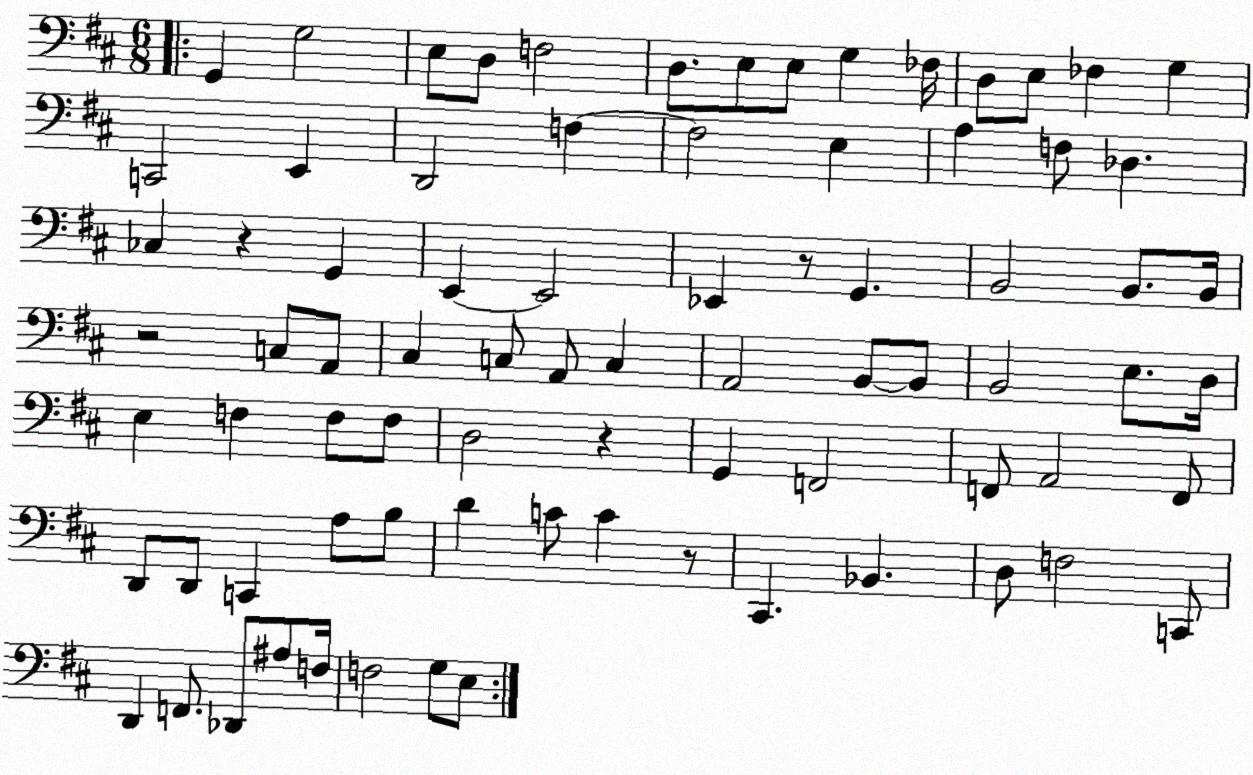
X:1
T:
M:6/8
L:1/8
K:D clef=bass
|: G,,2 G,4 | E, D, =F,4 | D,3/2 E, E, G,2 _F,/2 | D, E, _F,2 G,2 |
=C,,4 E,,2 | D,,4 =F,2- | =F,4 E,2 | A,2 =F, _D,3 |
_C,2 z2 G,,2 | E,,2- E,,4 | _E,,2 z G,,3 | B,,4 B,,3/2 B,,/2 |
z4 =C, A,, | C,2 =C, A,, =C,2 | A,,4 B,,- B,, | B,,4 E,3/2 D,/2 |
E,2 =F,2 =F, =F, | D,4 z2 | G,,2 =F,,4 | =F,, A,,4 =F,, |
D,, D,, =C,,2 A, B, | D2 =C =C2 z | C,,3 _B,,3 | D, =F,4 =C,, |
D,,2 =F,,3/2 _D,, ^A, =F,/2 | =F,4 G, E, :|